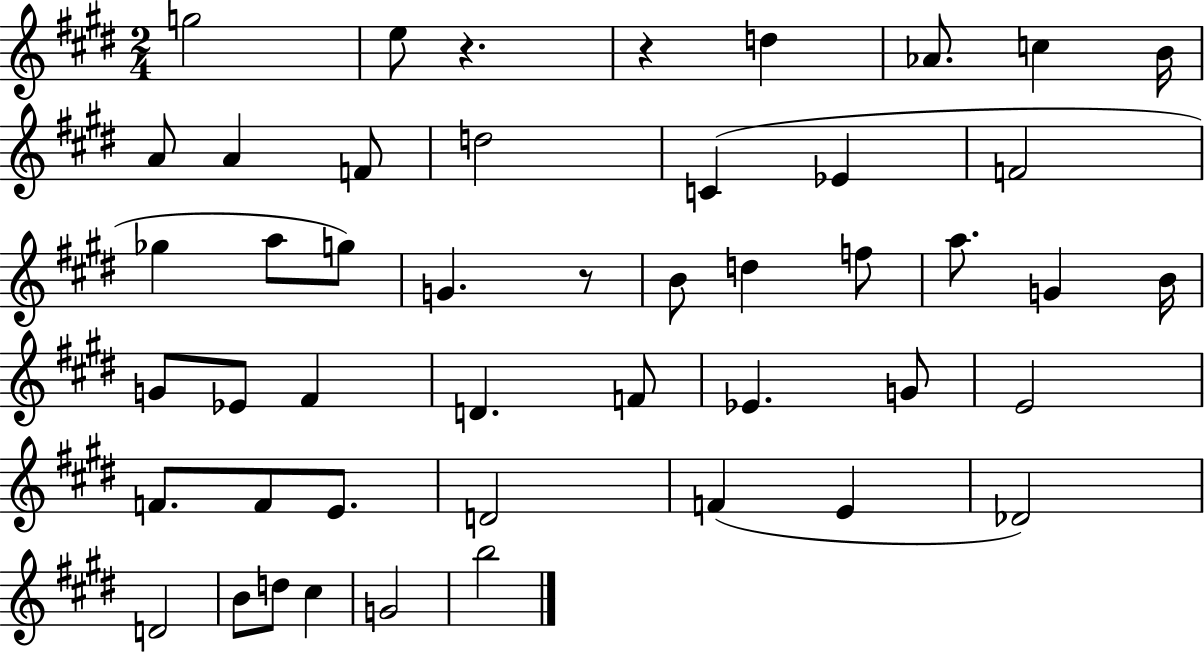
G5/h E5/e R/q. R/q D5/q Ab4/e. C5/q B4/s A4/e A4/q F4/e D5/h C4/q Eb4/q F4/h Gb5/q A5/e G5/e G4/q. R/e B4/e D5/q F5/e A5/e. G4/q B4/s G4/e Eb4/e F#4/q D4/q. F4/e Eb4/q. G4/e E4/h F4/e. F4/e E4/e. D4/h F4/q E4/q Db4/h D4/h B4/e D5/e C#5/q G4/h B5/h